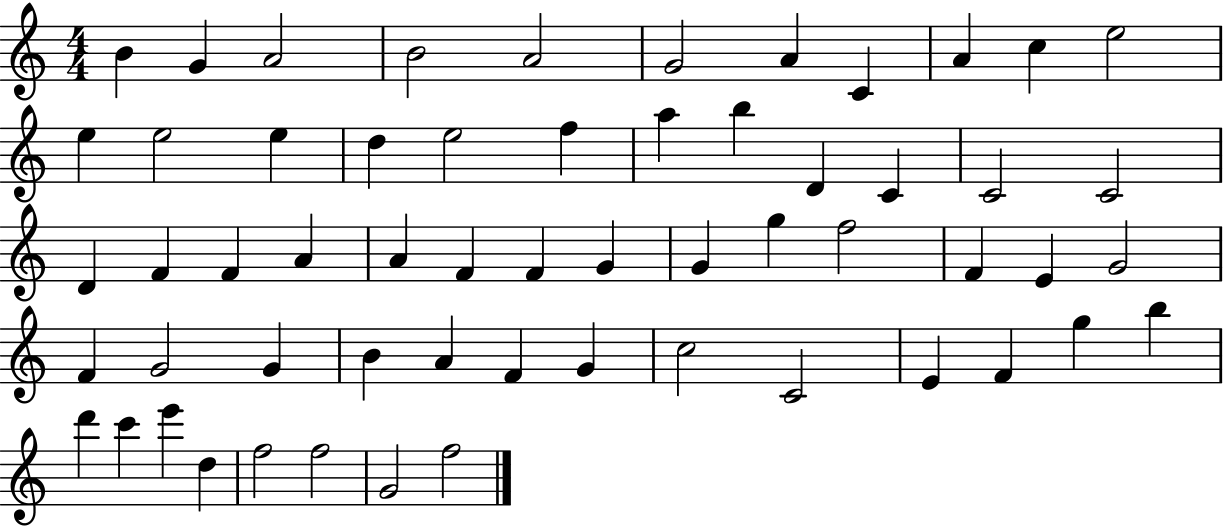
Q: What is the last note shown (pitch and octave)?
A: F5